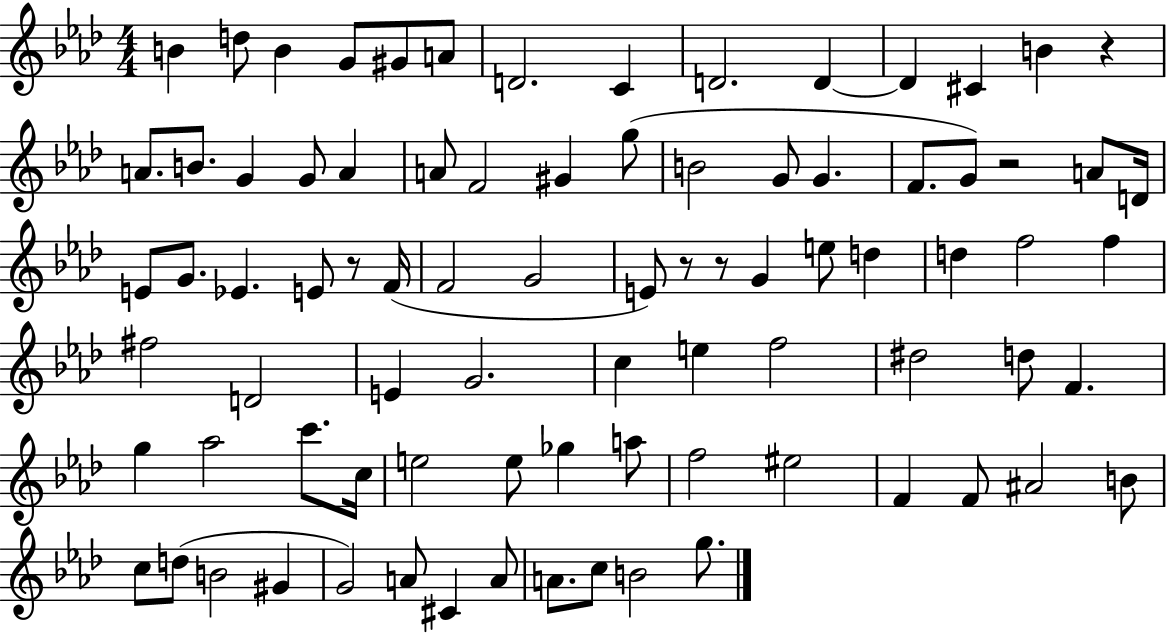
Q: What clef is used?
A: treble